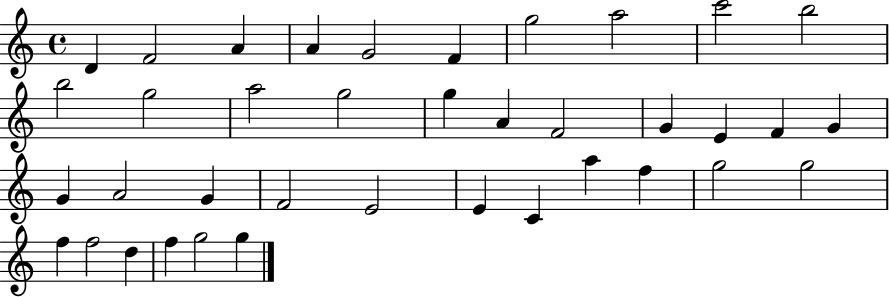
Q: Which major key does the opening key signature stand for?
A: C major